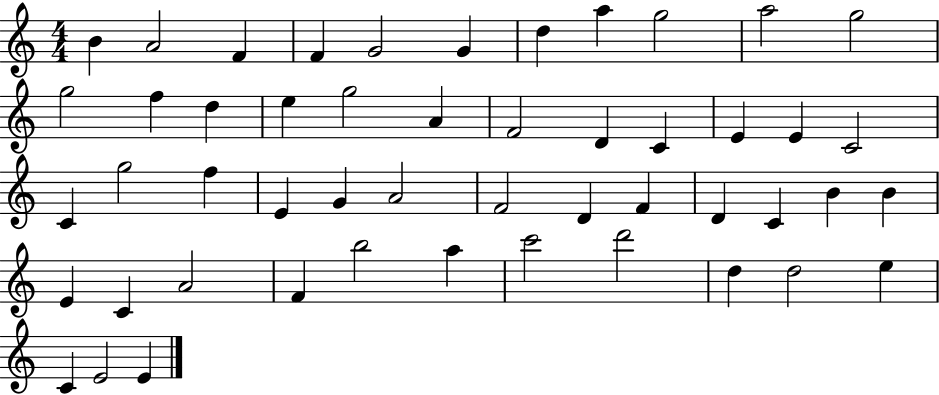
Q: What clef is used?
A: treble